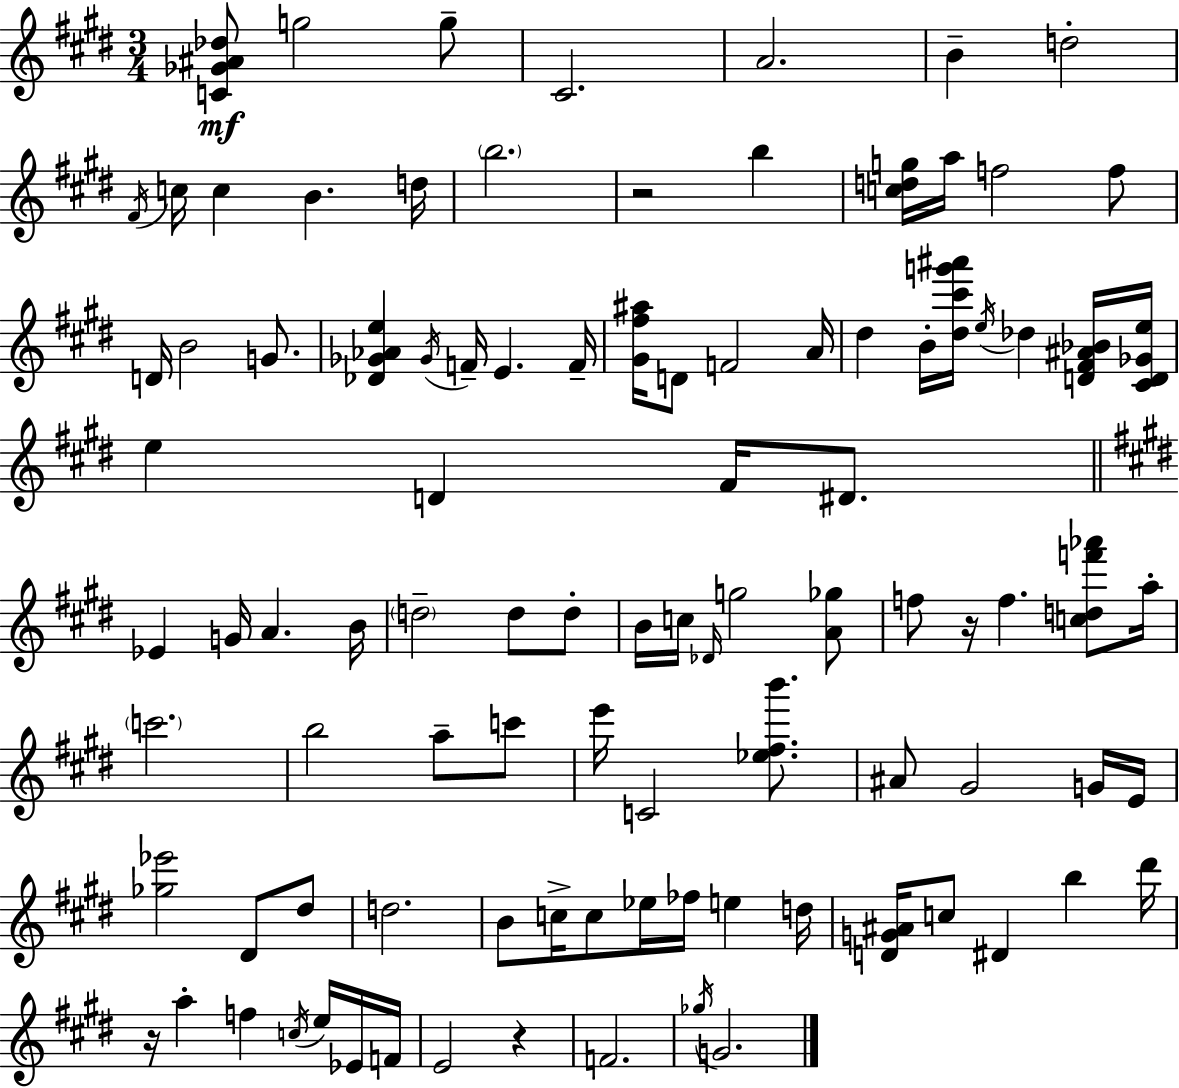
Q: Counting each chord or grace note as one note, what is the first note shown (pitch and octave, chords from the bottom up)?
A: [C4,Gb4,A#4,Db5]